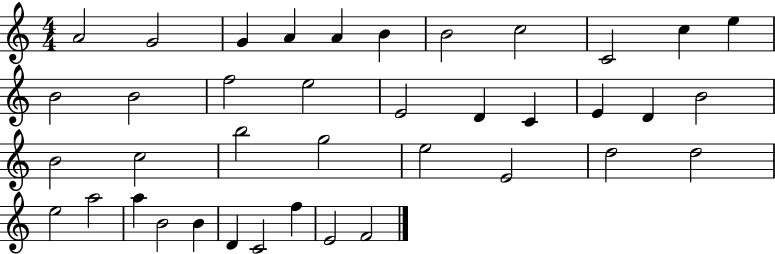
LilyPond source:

{
  \clef treble
  \numericTimeSignature
  \time 4/4
  \key c \major
  a'2 g'2 | g'4 a'4 a'4 b'4 | b'2 c''2 | c'2 c''4 e''4 | \break b'2 b'2 | f''2 e''2 | e'2 d'4 c'4 | e'4 d'4 b'2 | \break b'2 c''2 | b''2 g''2 | e''2 e'2 | d''2 d''2 | \break e''2 a''2 | a''4 b'2 b'4 | d'4 c'2 f''4 | e'2 f'2 | \break \bar "|."
}